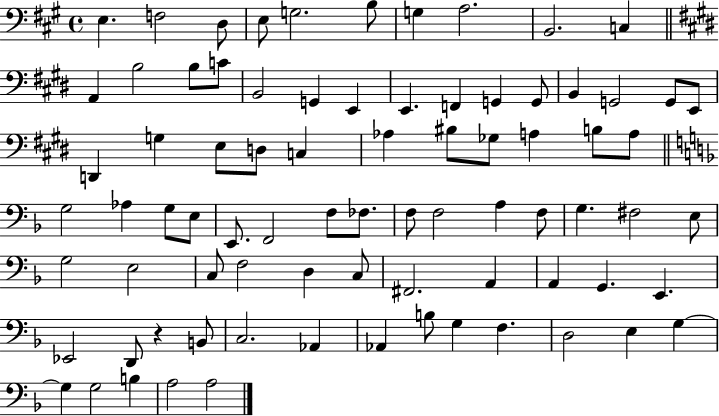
{
  \clef bass
  \time 4/4
  \defaultTimeSignature
  \key a \major
  e4. f2 d8 | e8 g2. b8 | g4 a2. | b,2. c4 | \break \bar "||" \break \key e \major a,4 b2 b8 c'8 | b,2 g,4 e,4 | e,4. f,4 g,4 g,8 | b,4 g,2 g,8 e,8 | \break d,4 g4 e8 d8 c4 | aes4 bis8 ges8 a4 b8 a8 | \bar "||" \break \key f \major g2 aes4 g8 e8 | e,8. f,2 f8 fes8. | f8 f2 a4 f8 | g4. fis2 e8 | \break g2 e2 | c8 f2 d4 c8 | fis,2. a,4 | a,4 g,4. e,4. | \break ees,2 d,8 r4 b,8 | c2. aes,4 | aes,4 b8 g4 f4. | d2 e4 g4~ | \break g4 g2 b4 | a2 a2 | \bar "|."
}